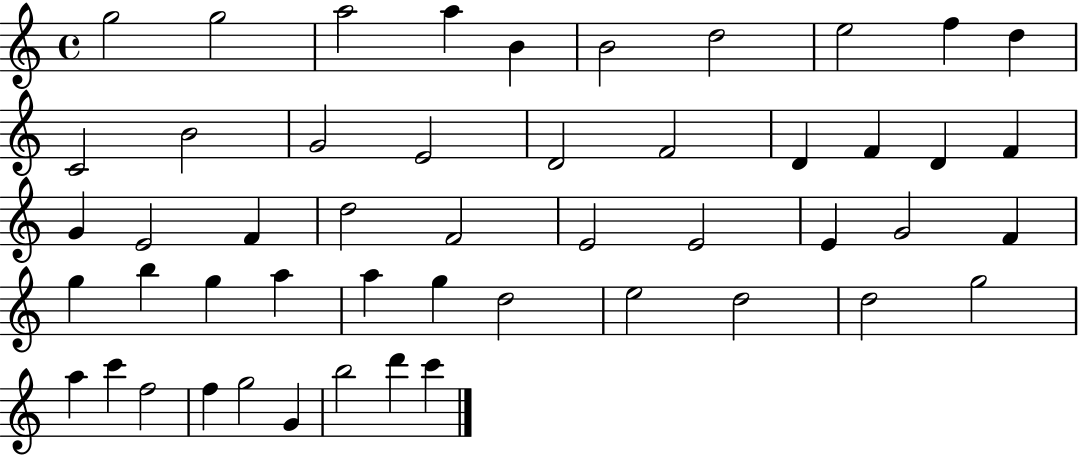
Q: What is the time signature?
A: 4/4